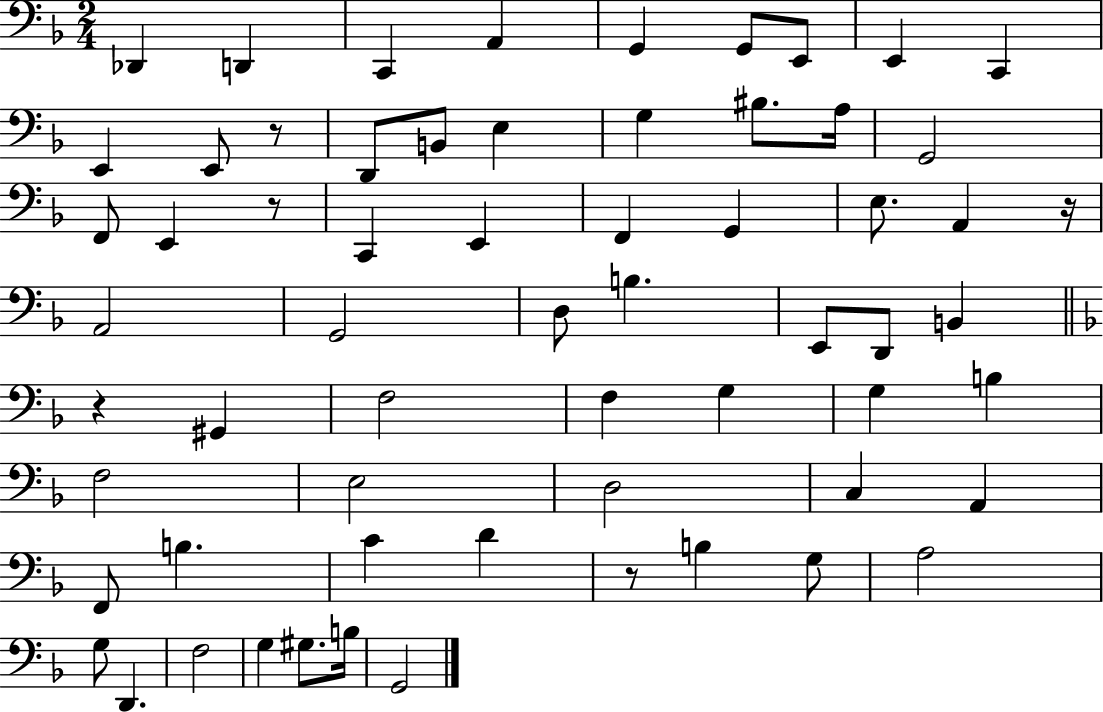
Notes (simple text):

Db2/q D2/q C2/q A2/q G2/q G2/e E2/e E2/q C2/q E2/q E2/e R/e D2/e B2/e E3/q G3/q B#3/e. A3/s G2/h F2/e E2/q R/e C2/q E2/q F2/q G2/q E3/e. A2/q R/s A2/h G2/h D3/e B3/q. E2/e D2/e B2/q R/q G#2/q F3/h F3/q G3/q G3/q B3/q F3/h E3/h D3/h C3/q A2/q F2/e B3/q. C4/q D4/q R/e B3/q G3/e A3/h G3/e D2/q. F3/h G3/q G#3/e. B3/s G2/h